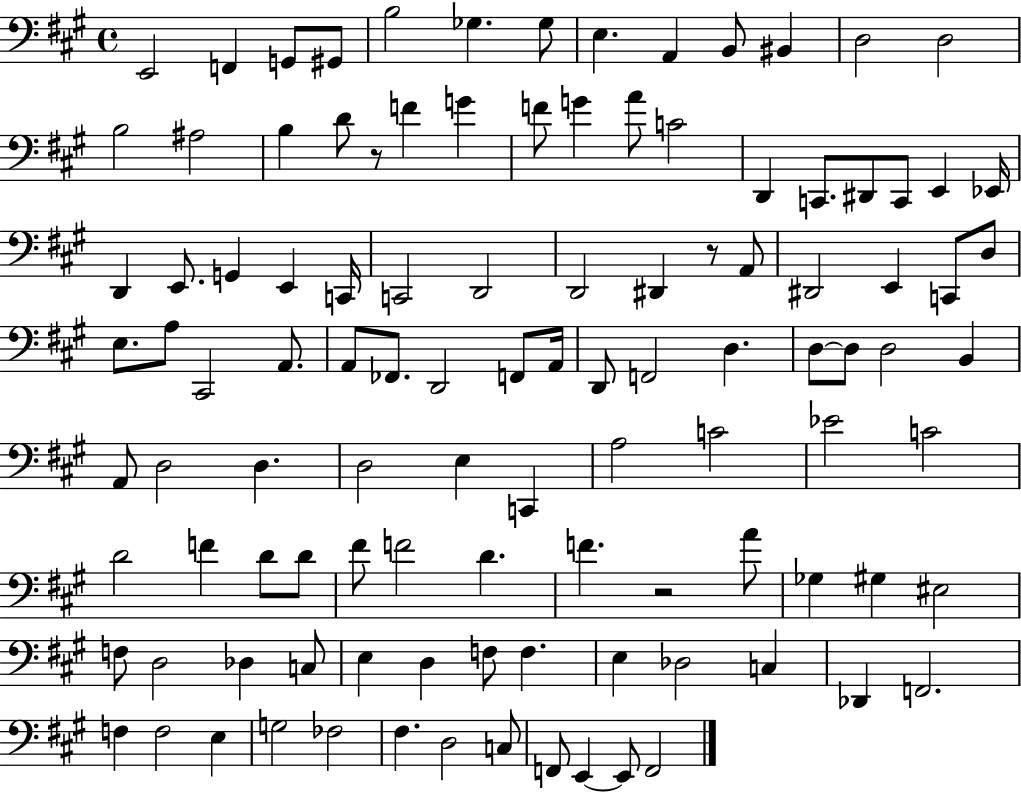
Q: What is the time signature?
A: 4/4